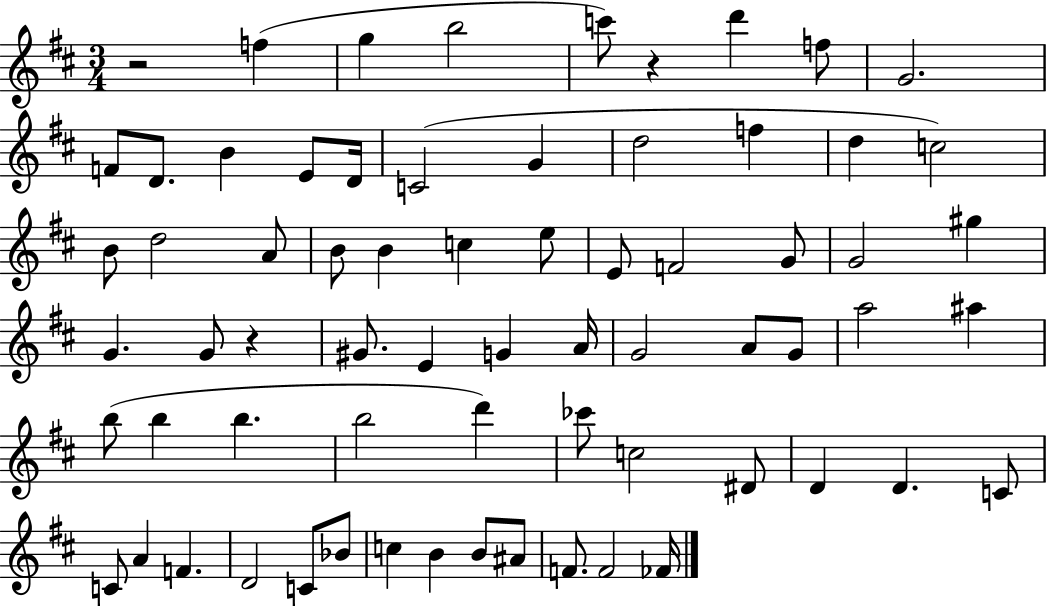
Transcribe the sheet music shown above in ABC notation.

X:1
T:
M:3/4
L:1/8
K:D
z4 (=f2 | g2 b4 | =c') z2 d'2 =f | G6 |
=F D3/2 B2 E D/2 | (=C4 G2 | d4 =f2 | d2 =c4) |
B d4 A | B B2 =c2 e | E =F4 G | G4 ^g2 |
G3 G z2 | ^G3/2 E2 =G2 A/2 | G4 A G | a4 ^a2 |
(b b2 b3 | b4 d'2) | _c' =c4 ^D | D2 D3 =C |
=C A2 =F3 | D4 =C _B | =c2 B2 B ^A | =F3/2 =F4 _F/2 |]